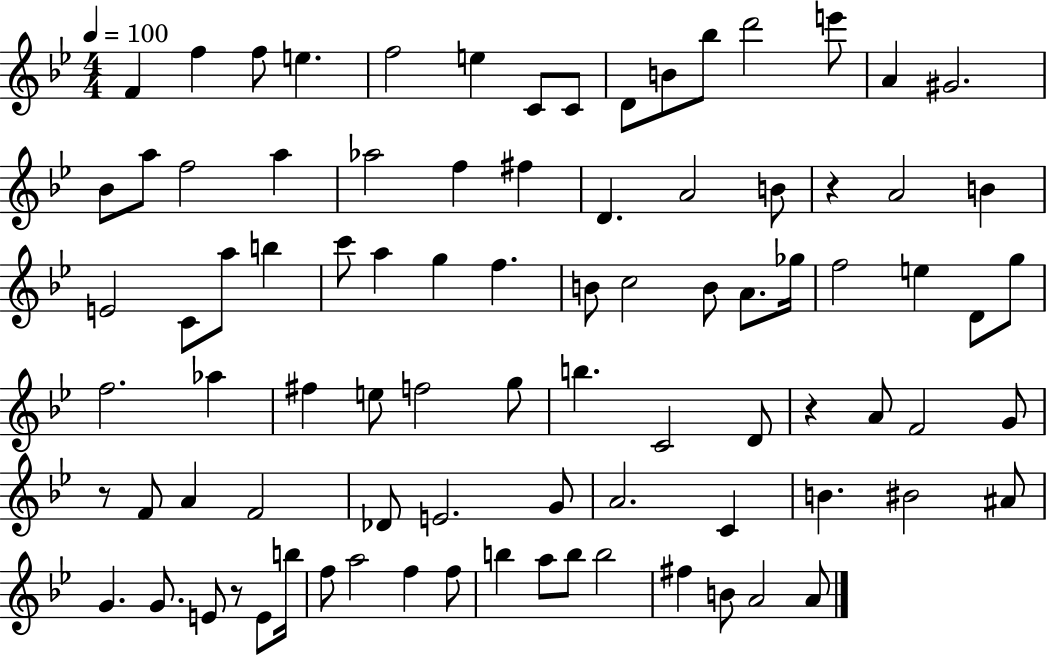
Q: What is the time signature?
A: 4/4